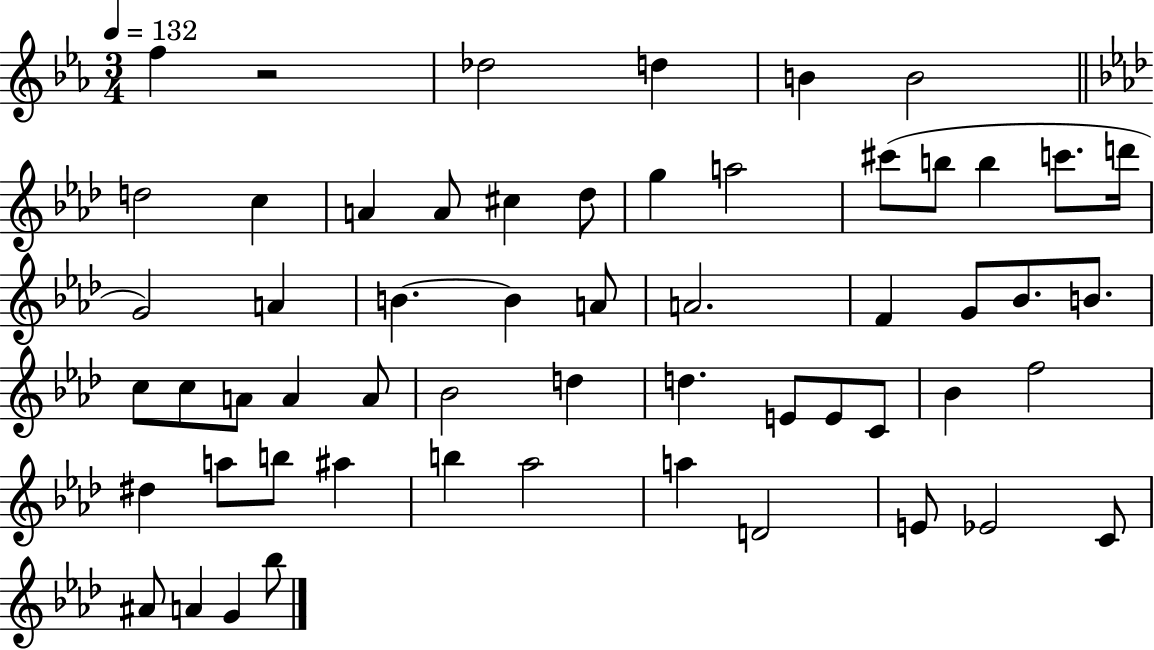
F5/q R/h Db5/h D5/q B4/q B4/h D5/h C5/q A4/q A4/e C#5/q Db5/e G5/q A5/h C#6/e B5/e B5/q C6/e. D6/s G4/h A4/q B4/q. B4/q A4/e A4/h. F4/q G4/e Bb4/e. B4/e. C5/e C5/e A4/e A4/q A4/e Bb4/h D5/q D5/q. E4/e E4/e C4/e Bb4/q F5/h D#5/q A5/e B5/e A#5/q B5/q Ab5/h A5/q D4/h E4/e Eb4/h C4/e A#4/e A4/q G4/q Bb5/e